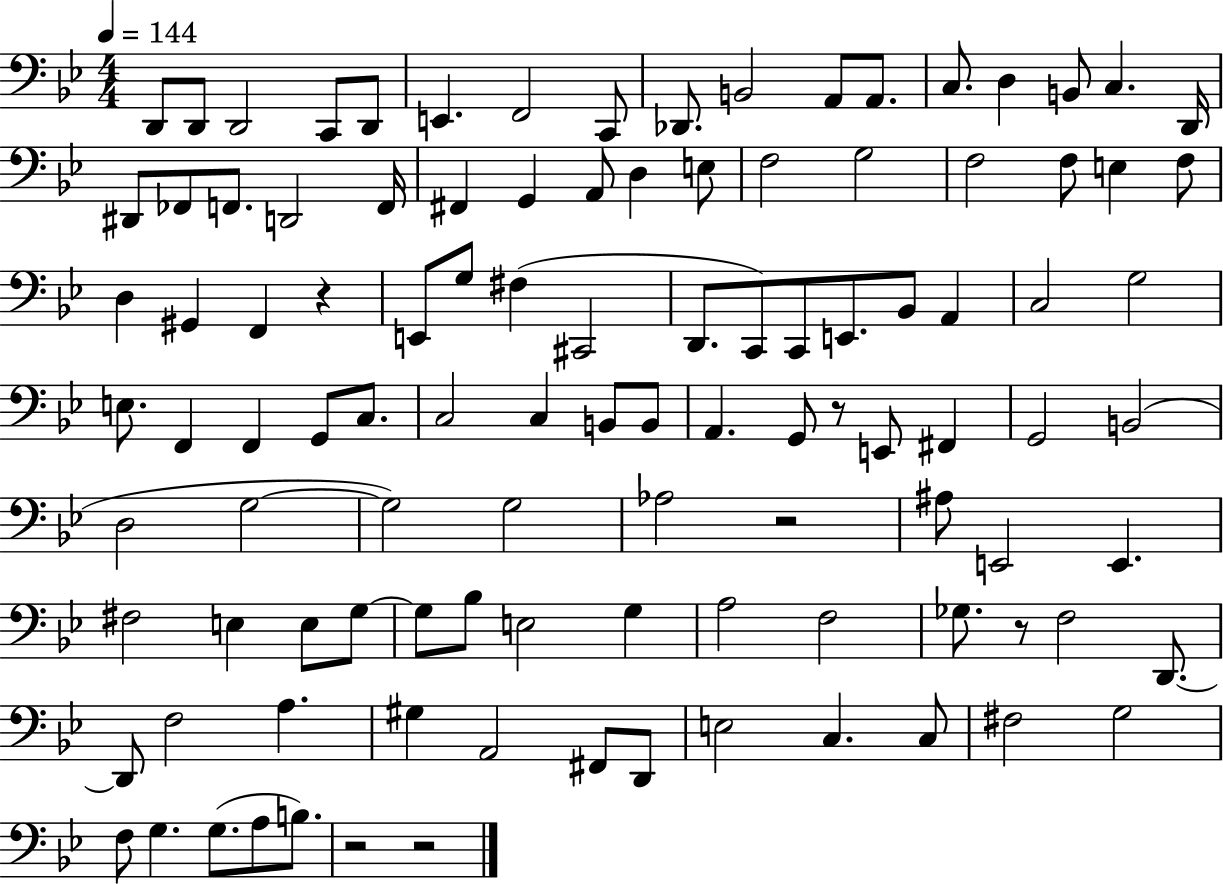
X:1
T:
M:4/4
L:1/8
Q:1/4=144
K:Bb clef=bass
D,, D,, D,,4 C,, D,, | =E,,3 F,,4 C,, | _D,,3/2 =B,,4 A,, A,,3/2 | C,3/2 D,2 =B,, C,3 D,,/2 |
^D,, _F,, =F,,3/2 =D,,4 =F,,/2 | ^F,,2 G,,2 A,, D,2 =E, | F,4 G,4 | F,4 F, =E,2 F, |
D,2 ^G,,2 F,,2 z2 | =E,, G, (^F,2 ^C,,4 | D,,3/2 C,,) C,, =E,,3/2 B,, A,,2 | C,4 G,4 |
=E,3/2 F,,2 F,,2 G,, C,3/2 | C,4 C,2 =B,, =B,, | A,,3 G,, z =E,, ^F,,2 | G,,4 (=B,,4 |
D,4 G,4- | G,4) G,4 | _A,4 z4 | ^A, =E,,4 =E,,3 |
^F,4 =E,2 =E, G,- | G, B, =E,4 G,2 | A,4 F,4 | _G,3/2 z F,4 D,,3/2- |
D,, F,4 A,3 | ^G,2 A,,4 ^F,, D,, | =E,4 C,3 C, | ^F,4 G,4 |
F, G,3 (G,3/2 A, =B,3/2) | z4 z4 |]